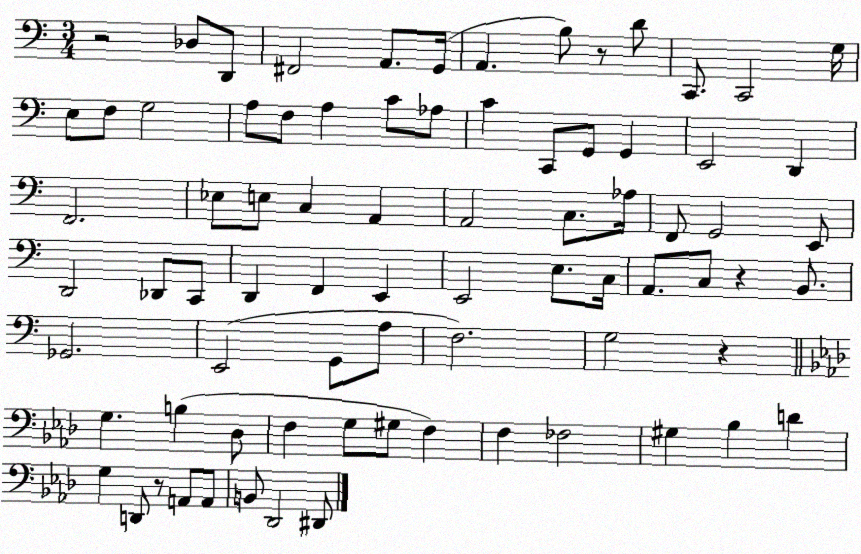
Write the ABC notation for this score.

X:1
T:
M:3/4
L:1/8
K:C clef=bass
z4 _D, =D,, | ^F,,4 A,,3/2 (G,,/2 | A,,3 B,) z D | C,,3/2 C,,4 G,/2 |
E, F, G,4 | A, F, A,2 C _A, | C2 C,, G,, G,,2 | E,,4 D,,2 |
F,,6 | _E, =E, C,2 A,,2 | A,,4 C,3/2 _A,/2 | F,, G,,4 E,, |
D,,4 _D,, C,, | D,,2 F,,2 E,,2 | E,,4 E,3/2 C,/2 | A,,3/2 C, z2 B,,3/2 |
_G,,6 | (E,,4 G,, A, | F,6) | G,4 z2 ||
K:Ab clef=bass
G,3 (=B,2 D, | F,2 G, ^G, F,2) | F,2 _F,4 | ^G,2 B,2 =D2 |
G,2 =D,, z =A,, =A,, | =B,, D,,4 ^D,, |]